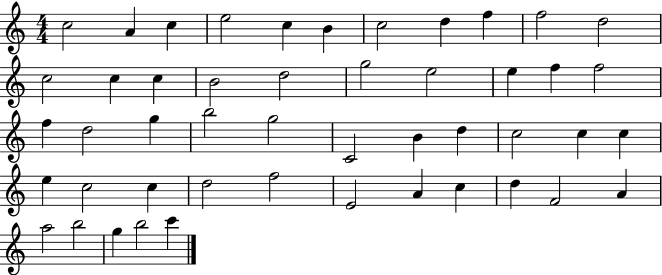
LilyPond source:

{
  \clef treble
  \numericTimeSignature
  \time 4/4
  \key c \major
  c''2 a'4 c''4 | e''2 c''4 b'4 | c''2 d''4 f''4 | f''2 d''2 | \break c''2 c''4 c''4 | b'2 d''2 | g''2 e''2 | e''4 f''4 f''2 | \break f''4 d''2 g''4 | b''2 g''2 | c'2 b'4 d''4 | c''2 c''4 c''4 | \break e''4 c''2 c''4 | d''2 f''2 | e'2 a'4 c''4 | d''4 f'2 a'4 | \break a''2 b''2 | g''4 b''2 c'''4 | \bar "|."
}